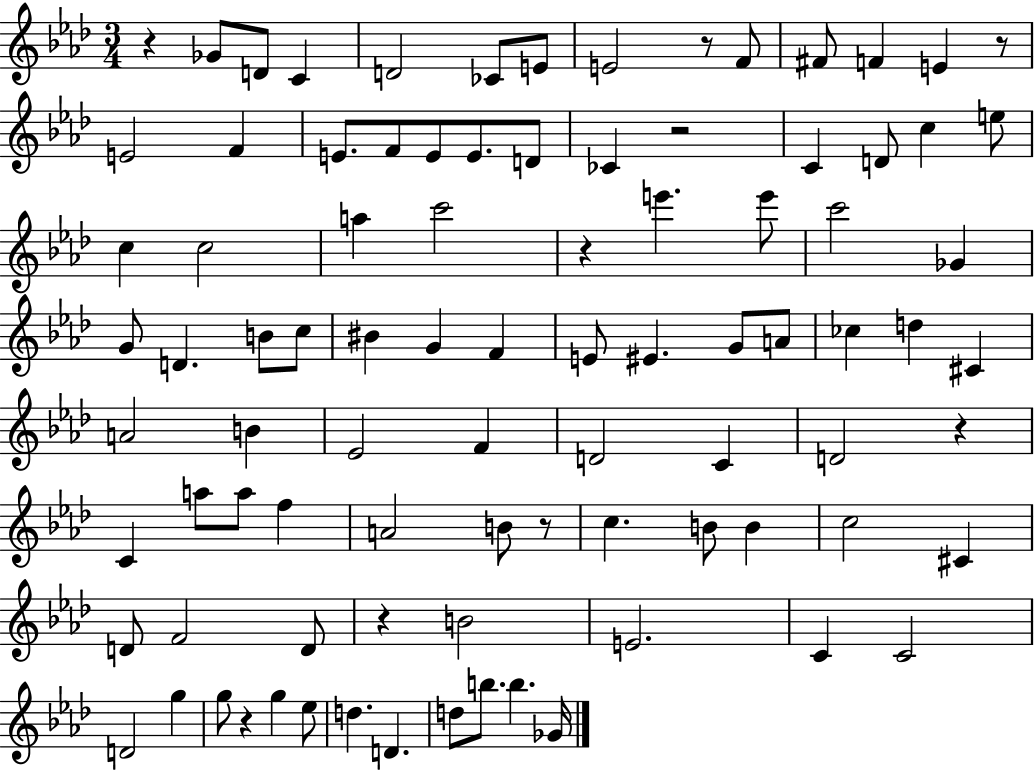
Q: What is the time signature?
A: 3/4